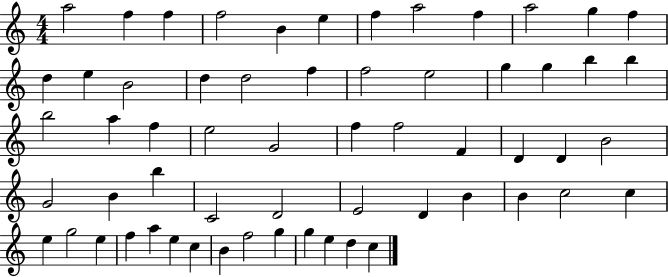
A5/h F5/q F5/q F5/h B4/q E5/q F5/q A5/h F5/q A5/h G5/q F5/q D5/q E5/q B4/h D5/q D5/h F5/q F5/h E5/h G5/q G5/q B5/q B5/q B5/h A5/q F5/q E5/h G4/h F5/q F5/h F4/q D4/q D4/q B4/h G4/h B4/q B5/q C4/h D4/h E4/h D4/q B4/q B4/q C5/h C5/q E5/q G5/h E5/q F5/q A5/q E5/q C5/q B4/q F5/h G5/q G5/q E5/q D5/q C5/q